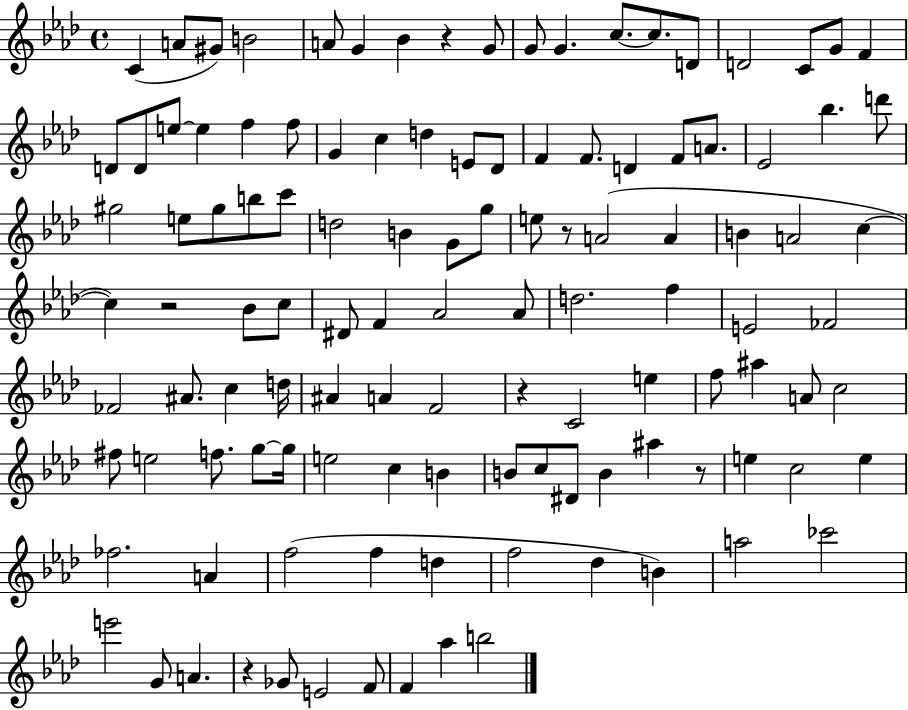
X:1
T:
M:C
L:1/8
K:Ab
(C2 =A ^G) =B4 | =A G2 B2 z2 G | G G3 c3/2- c3/2 =D | =D4 C G F2 |
=D =D =e- =e2 f2 f | G2 c2 =d2 =E _D | F2 F3/2 =D2 F =A3/2 | E4 b3 =d' |
^g4 =e ^g =b c' | =d4 =B2 G g | =e z (=A4 =A2 | =B2 =A4 c2- |
c2) z4 B c | ^D F2 A4 A | =d6 f2 | =E4 _F4 |
_F4 ^A3/2 c2 =d/2 | ^A2 =A2 F4 | z2 C4 =e2 | f ^a2 =A c4 |
^f =e4 =f3/2 g- g/2 | =e4 c2 =B2 | =B c ^D =B2 ^a2 z | =e2 c4 =e2 |
_f6 =A2 | (f4 f2 =d2 | f4 d2 =B2) | =a4 _c'4 |
=e'4 G =A3 | z2 _G =E4 F | F2 a2 =b4 |]